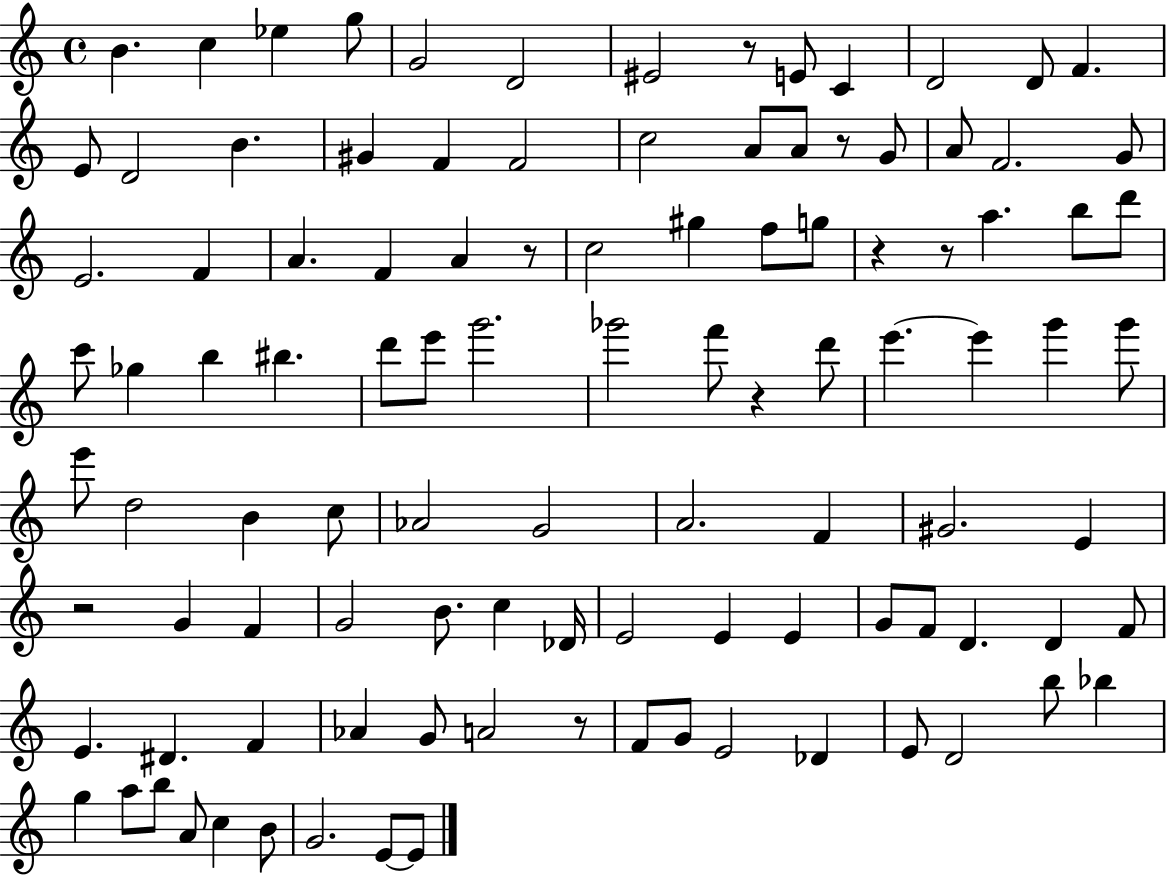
{
  \clef treble
  \time 4/4
  \defaultTimeSignature
  \key c \major
  b'4. c''4 ees''4 g''8 | g'2 d'2 | eis'2 r8 e'8 c'4 | d'2 d'8 f'4. | \break e'8 d'2 b'4. | gis'4 f'4 f'2 | c''2 a'8 a'8 r8 g'8 | a'8 f'2. g'8 | \break e'2. f'4 | a'4. f'4 a'4 r8 | c''2 gis''4 f''8 g''8 | r4 r8 a''4. b''8 d'''8 | \break c'''8 ges''4 b''4 bis''4. | d'''8 e'''8 g'''2. | ges'''2 f'''8 r4 d'''8 | e'''4.~ e'''4 g'''4 g'''8 | \break e'''8 d''2 b'4 c''8 | aes'2 g'2 | a'2. f'4 | gis'2. e'4 | \break r2 g'4 f'4 | g'2 b'8. c''4 des'16 | e'2 e'4 e'4 | g'8 f'8 d'4. d'4 f'8 | \break e'4. dis'4. f'4 | aes'4 g'8 a'2 r8 | f'8 g'8 e'2 des'4 | e'8 d'2 b''8 bes''4 | \break g''4 a''8 b''8 a'8 c''4 b'8 | g'2. e'8~ e'8 | \bar "|."
}